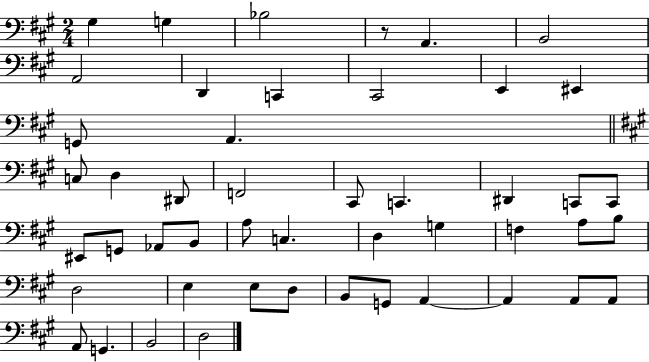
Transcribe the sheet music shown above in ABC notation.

X:1
T:
M:2/4
L:1/8
K:A clef=bass
G,2 =G,2 | _B,4 | z A,,3 | B,,4 |
A,,4 | D,,2 =C,,2 | C,,4 | E,,2 ^E,,2 |
=G,, A,,3 ||
K:A clef=bass
=C, D,2 ^D,, | =F,,4 | C,, =C,,3 | ^D,,2 =C,, =C,, |
^E,, =G,, _A,, B,, | A, =C,3 | D,2 =G,2 | =F,2 A, B, |
D,4 | E,2 E, D, | B,, =G,, A,,2- | A,,2 A,, A,, |
A,, =G,,3 | B,,4 | D,4 |]